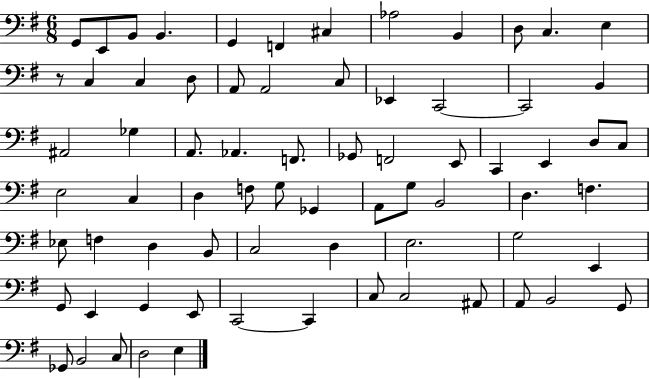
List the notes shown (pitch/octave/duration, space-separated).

G2/e E2/e B2/e B2/q. G2/q F2/q C#3/q Ab3/h B2/q D3/e C3/q. E3/q R/e C3/q C3/q D3/e A2/e A2/h C3/e Eb2/q C2/h C2/h B2/q A#2/h Gb3/q A2/e. Ab2/q. F2/e. Gb2/e F2/h E2/e C2/q E2/q D3/e C3/e E3/h C3/q D3/q F3/e G3/e Gb2/q A2/e G3/e B2/h D3/q. F3/q. Eb3/e F3/q D3/q B2/e C3/h D3/q E3/h. G3/h E2/q G2/e E2/q G2/q E2/e C2/h C2/q C3/e C3/h A#2/e A2/e B2/h G2/e Gb2/e B2/h C3/e D3/h E3/q